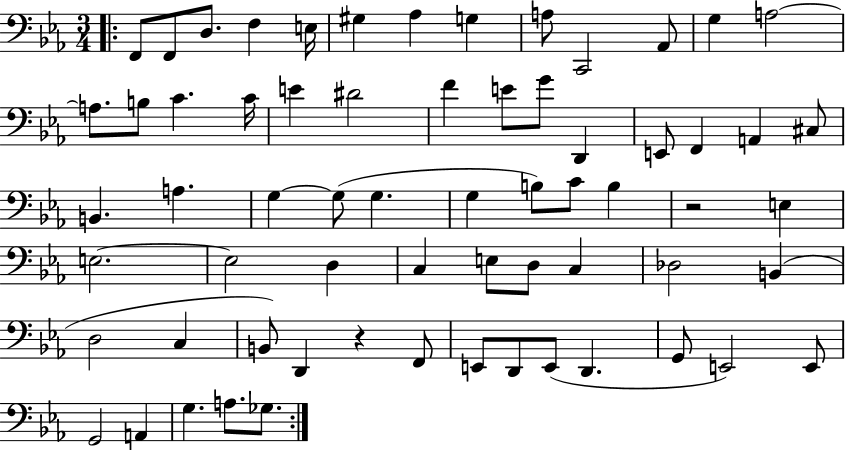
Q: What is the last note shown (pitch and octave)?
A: Gb3